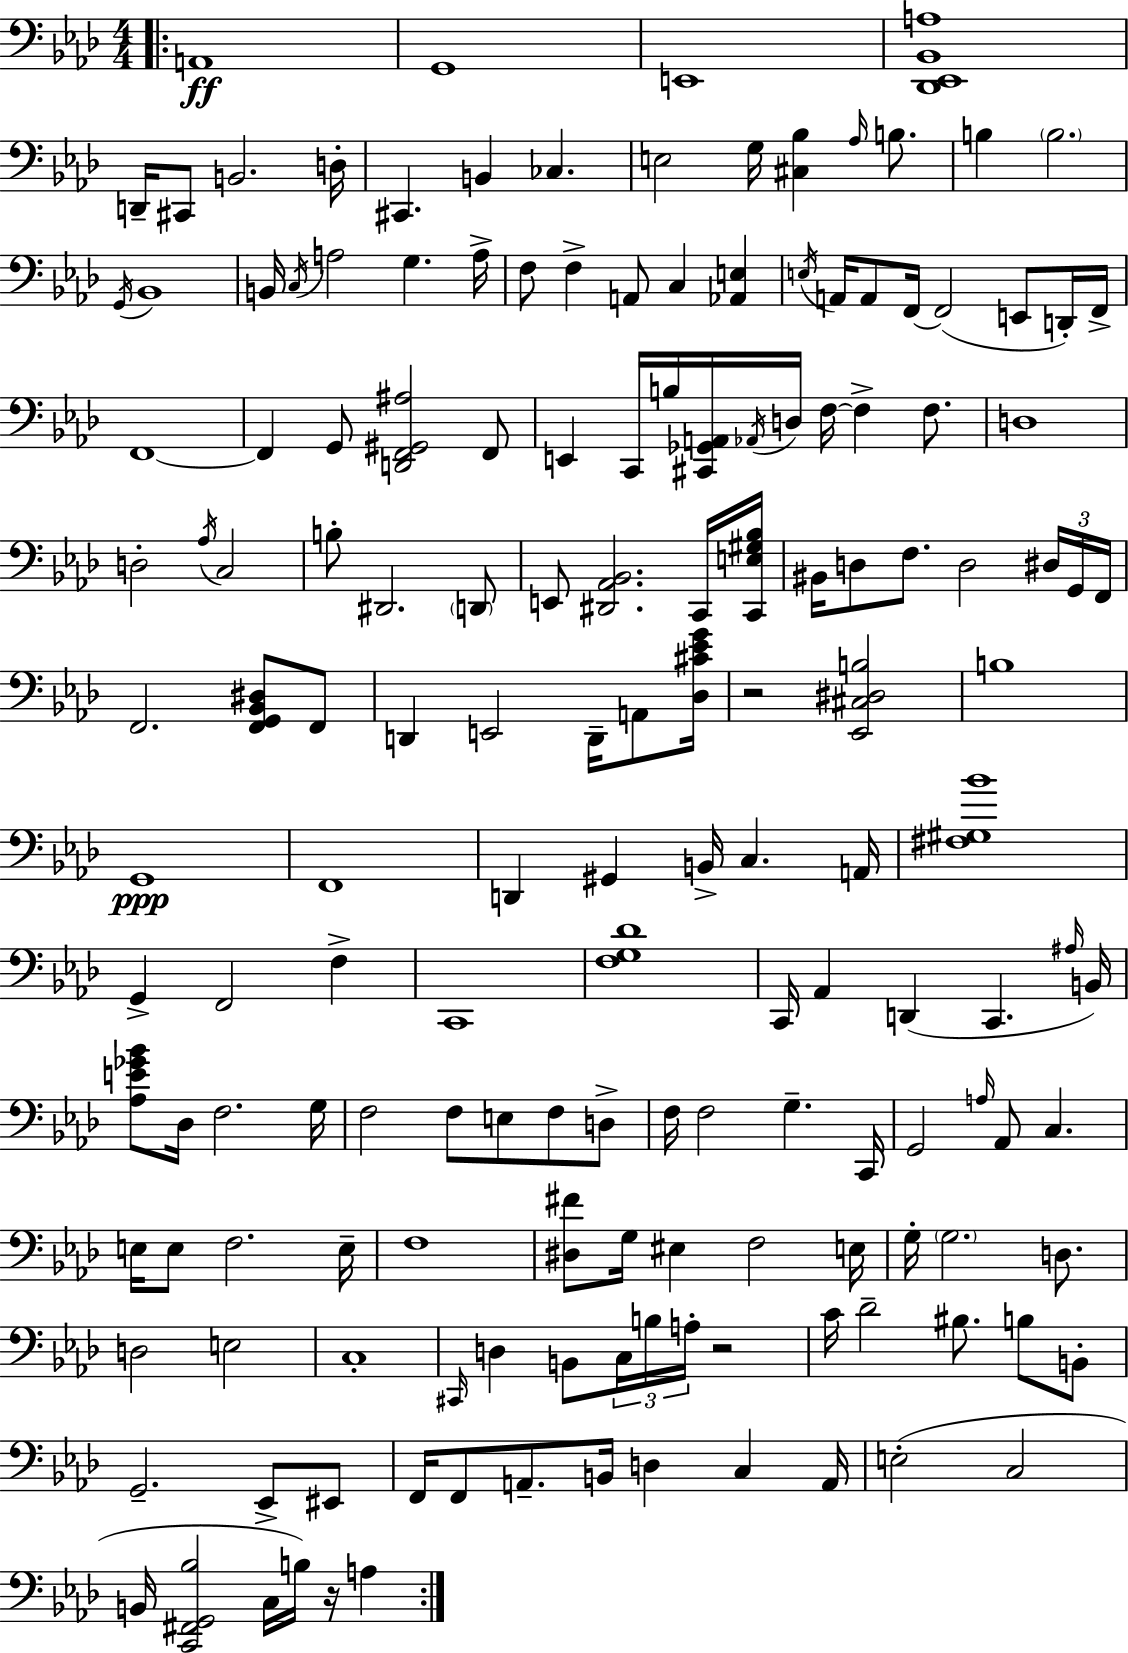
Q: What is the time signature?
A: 4/4